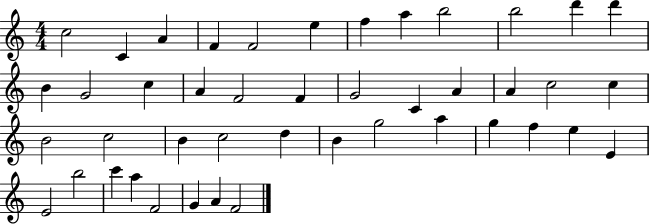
X:1
T:
M:4/4
L:1/8
K:C
c4 C2 A2 | F2 F4 e2 | f2 a2 b4 | b4 d'2 d'2 |
B2 G4 c2 | A2 F4 F2 | G4 C2 A2 | A2 c4 c2 |
B4 c4 | B2 c4 d2 | B2 g4 a2 | g2 f2 e2 E2 |
E4 b4 | c'2 a2 F4 | G2 A2 F4 |]